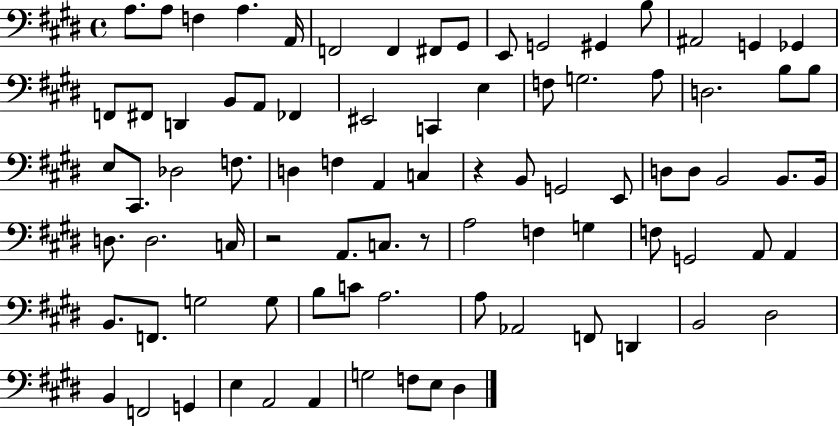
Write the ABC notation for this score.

X:1
T:
M:C
L:1/8
K:E clef=bass
A,3/2 A, =F,2 A,3 A,,/2 | =F,,4 =F,,2 ^F,, G,, | E,, =G,,4 ^G,,2 B, | ^A,,4 =G,,2 _G,,2 |
=F,, ^F,, =D,,2 B,, A,, _F,,2 | ^E,,4 =C,,2 =E,2 | =F, =G,6 A, | =D,6 B, B, |
E, C,,3/2 _D,4 =F,3/2 | =D,2 =F,2 A,,2 =C,2 | z2 B,, =G,,4 E,, | =D, =D, B,,4 B,,3/2 B,,/2 |
=D,3/2 =D,6 =C,/2 | z4 A,,3/2 =C,3/2 z | A,4 =F,2 =G,2 | =F, =G,,4 A,, A,,2 |
B,,3/2 =F,,3/2 =G,4 =G, | B, =C A,6 | A, _A,,4 =F,, =D,,2 | B,,4 D,4 |
B,,2 =F,,4 =G,,2 | E,2 A,,4 A,,2 | =G,4 =F, E, D,2 |]